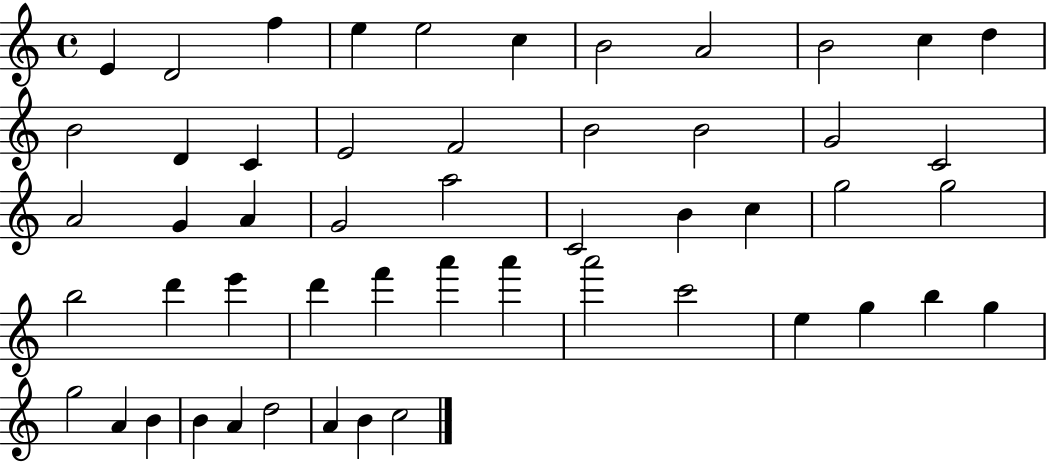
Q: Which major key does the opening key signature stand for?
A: C major